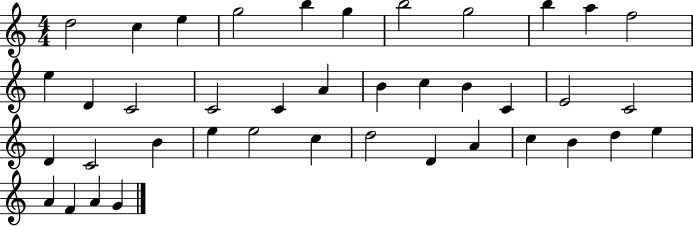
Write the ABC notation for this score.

X:1
T:
M:4/4
L:1/8
K:C
d4 c2 e2 | g4 b2 g2 | b4 g4 | b2 a2 f4 |
e2 D2 C4 | C4 C2 A2 | B2 c2 B2 C2 | E4 C4 |
D2 C4 B2 | e2 e4 c2 | d4 D2 A2 | c2 B2 d2 e2 |
A2 F2 A2 G2 |]